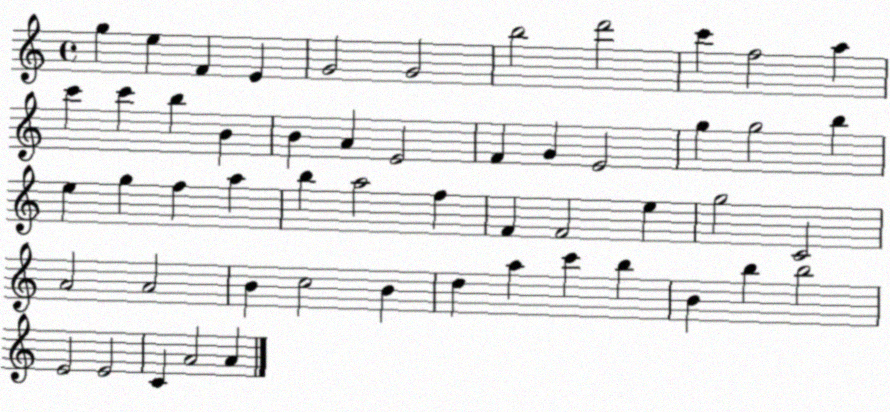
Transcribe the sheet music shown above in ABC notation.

X:1
T:
M:C
L:1/8
K:C
g2 e2 F2 E2 | G4 G4 | b4 d'4 | c'2 f4 a2 |
c'2 c'2 b2 B2 | B2 A2 E4 | F2 G2 E4 | g2 g4 b2 |
e2 g2 f2 a2 | b2 a4 f2 | F2 F4 e2 | g4 C4 |
A4 A4 | B2 c4 B2 | d2 a2 c'2 b2 | B2 b2 b4 |
E4 E4 | C2 A4 A2 |]